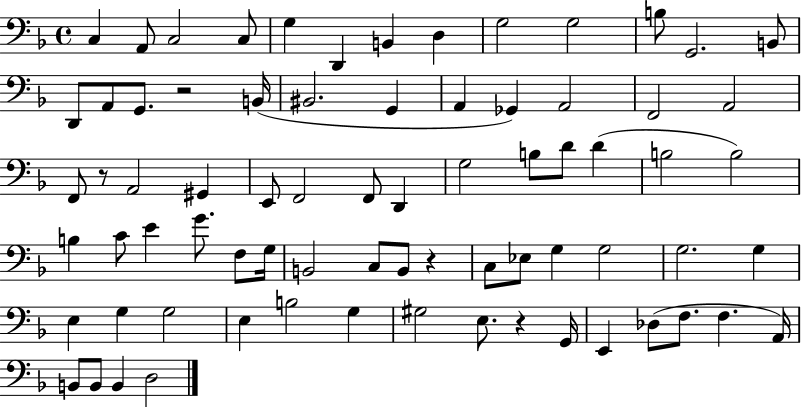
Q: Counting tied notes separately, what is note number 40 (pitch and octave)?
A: E4